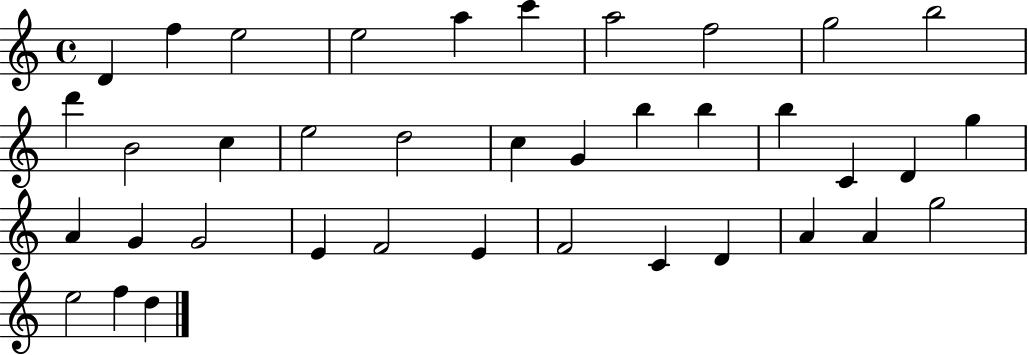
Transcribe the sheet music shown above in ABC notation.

X:1
T:
M:C
L:1/8
K:C
D2 f2 e4 | e4 a2 c'2 | a4 f4 | g4 b4 |
d'2 B4 c2 | e4 d4 | c2 G2 b2 b2 | b2 C2 D2 g2 |
A2 G2 G4 | E2 F4 E2 | F4 C2 D2 | A2 A2 g4 |
e4 f2 d2 |]